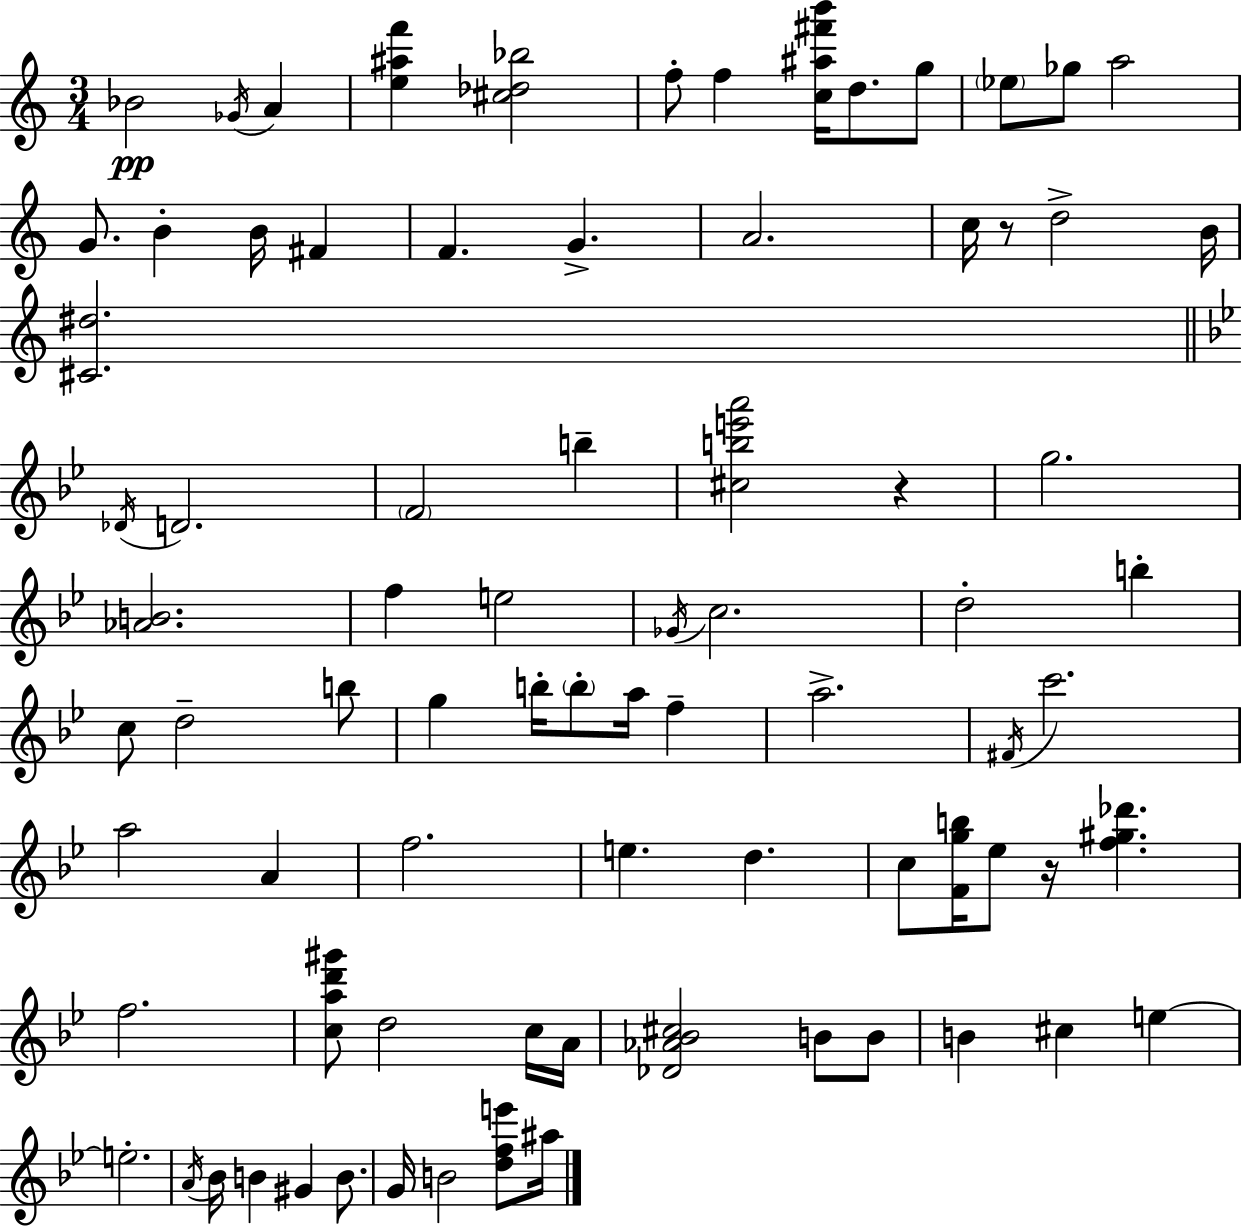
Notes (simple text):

Bb4/h {Gb4/s} A4/q [E5,A#5,F6]/q [C#5,Db5,Bb5]/h F5/e F5/q [C5,A#5,F#6,B6]/s D5/e. G5/e Eb5/e Gb5/e A5/h G4/e. B4/q B4/s F#4/q F4/q. G4/q. A4/h. C5/s R/e D5/h B4/s [C#4,D#5]/h. {Db4/s} D4/h. F4/h B5/q [C#5,B5,E6,A6]/h R/q G5/h. [Ab4,B4]/h. F5/q E5/h {Gb4/s} C5/h. D5/h B5/q C5/e D5/h B5/e G5/q B5/s B5/e A5/s F5/q A5/h. {F#4/s} C6/h. A5/h A4/q F5/h. E5/q. D5/q. C5/e [F4,G5,B5]/s Eb5/e R/s [F5,G#5,Db6]/q. F5/h. [C5,A5,D6,G#6]/e D5/h C5/s A4/s [Db4,Ab4,Bb4,C#5]/h B4/e B4/e B4/q C#5/q E5/q E5/h. {A4/s} Bb4/s B4/q G#4/q B4/e. G4/s B4/h [D5,F5,E6]/e A#5/s